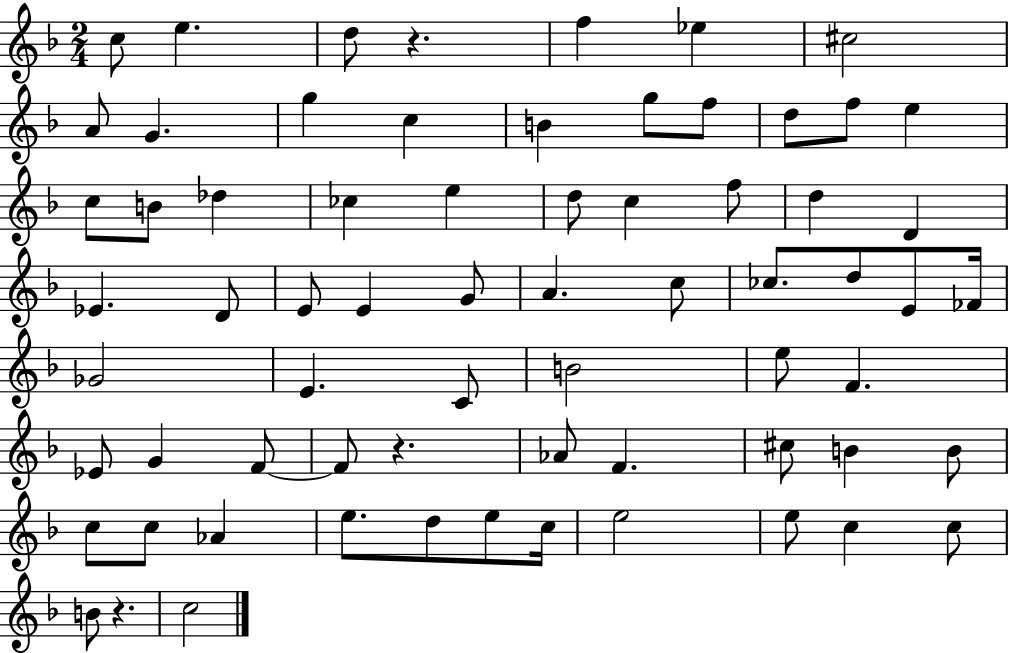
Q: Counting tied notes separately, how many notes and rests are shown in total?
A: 68